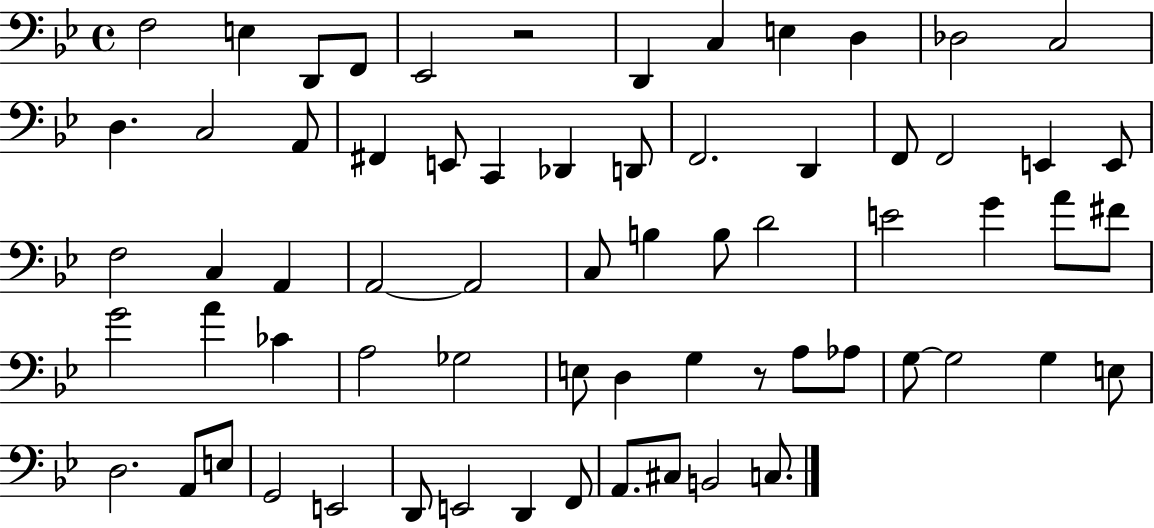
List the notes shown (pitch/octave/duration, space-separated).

F3/h E3/q D2/e F2/e Eb2/h R/h D2/q C3/q E3/q D3/q Db3/h C3/h D3/q. C3/h A2/e F#2/q E2/e C2/q Db2/q D2/e F2/h. D2/q F2/e F2/h E2/q E2/e F3/h C3/q A2/q A2/h A2/h C3/e B3/q B3/e D4/h E4/h G4/q A4/e F#4/e G4/h A4/q Cb4/q A3/h Gb3/h E3/e D3/q G3/q R/e A3/e Ab3/e G3/e G3/h G3/q E3/e D3/h. A2/e E3/e G2/h E2/h D2/e E2/h D2/q F2/e A2/e. C#3/e B2/h C3/e.